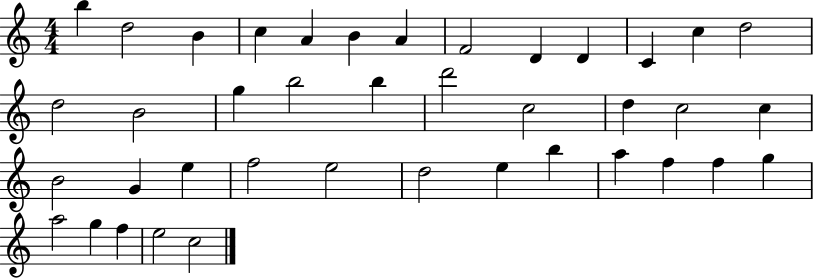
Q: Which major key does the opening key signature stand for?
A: C major